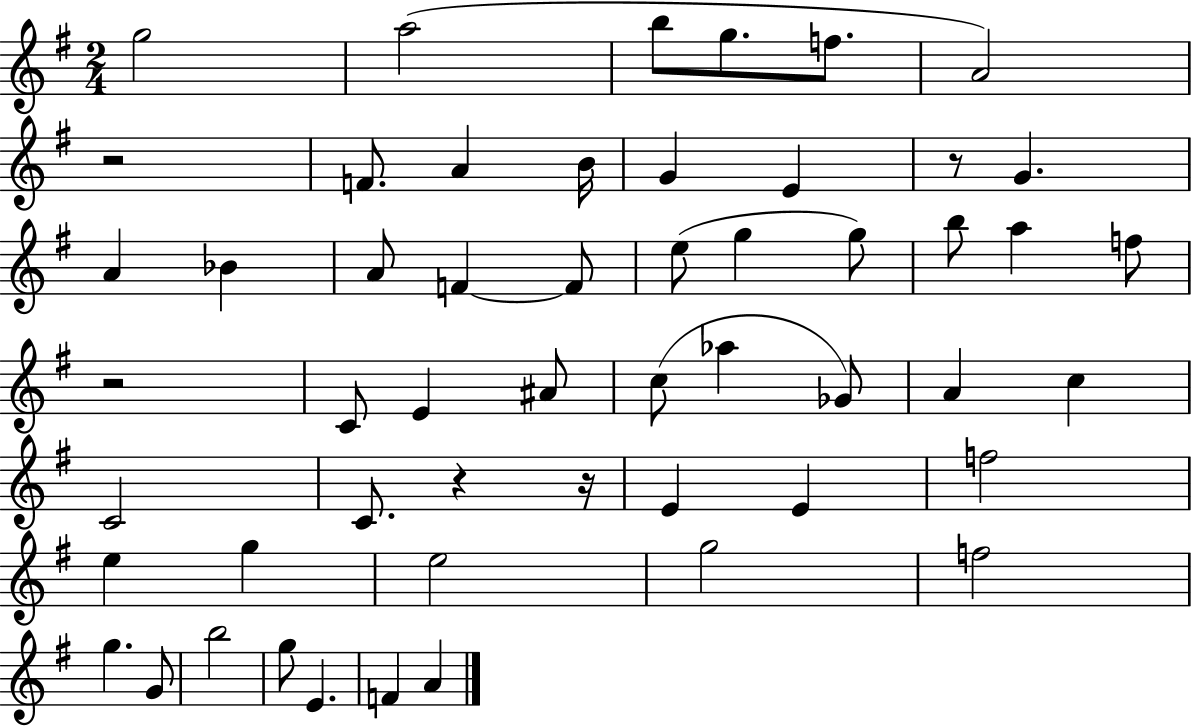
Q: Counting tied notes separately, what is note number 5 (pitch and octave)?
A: F5